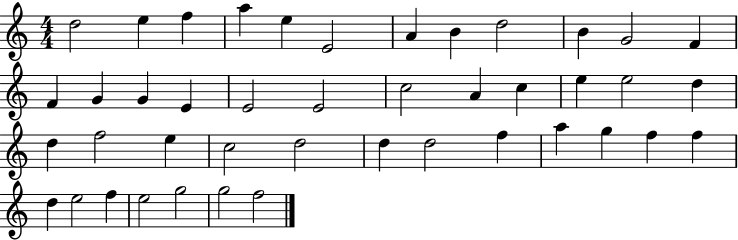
{
  \clef treble
  \numericTimeSignature
  \time 4/4
  \key c \major
  d''2 e''4 f''4 | a''4 e''4 e'2 | a'4 b'4 d''2 | b'4 g'2 f'4 | \break f'4 g'4 g'4 e'4 | e'2 e'2 | c''2 a'4 c''4 | e''4 e''2 d''4 | \break d''4 f''2 e''4 | c''2 d''2 | d''4 d''2 f''4 | a''4 g''4 f''4 f''4 | \break d''4 e''2 f''4 | e''2 g''2 | g''2 f''2 | \bar "|."
}